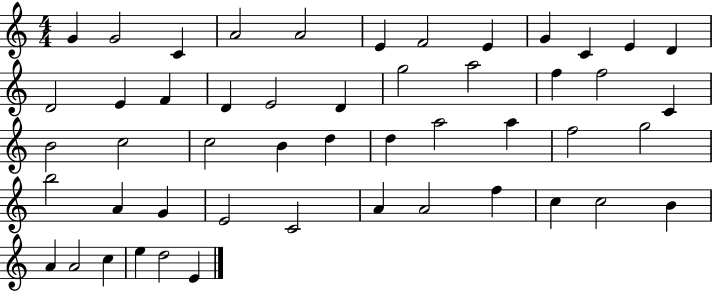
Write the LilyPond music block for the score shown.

{
  \clef treble
  \numericTimeSignature
  \time 4/4
  \key c \major
  g'4 g'2 c'4 | a'2 a'2 | e'4 f'2 e'4 | g'4 c'4 e'4 d'4 | \break d'2 e'4 f'4 | d'4 e'2 d'4 | g''2 a''2 | f''4 f''2 c'4 | \break b'2 c''2 | c''2 b'4 d''4 | d''4 a''2 a''4 | f''2 g''2 | \break b''2 a'4 g'4 | e'2 c'2 | a'4 a'2 f''4 | c''4 c''2 b'4 | \break a'4 a'2 c''4 | e''4 d''2 e'4 | \bar "|."
}